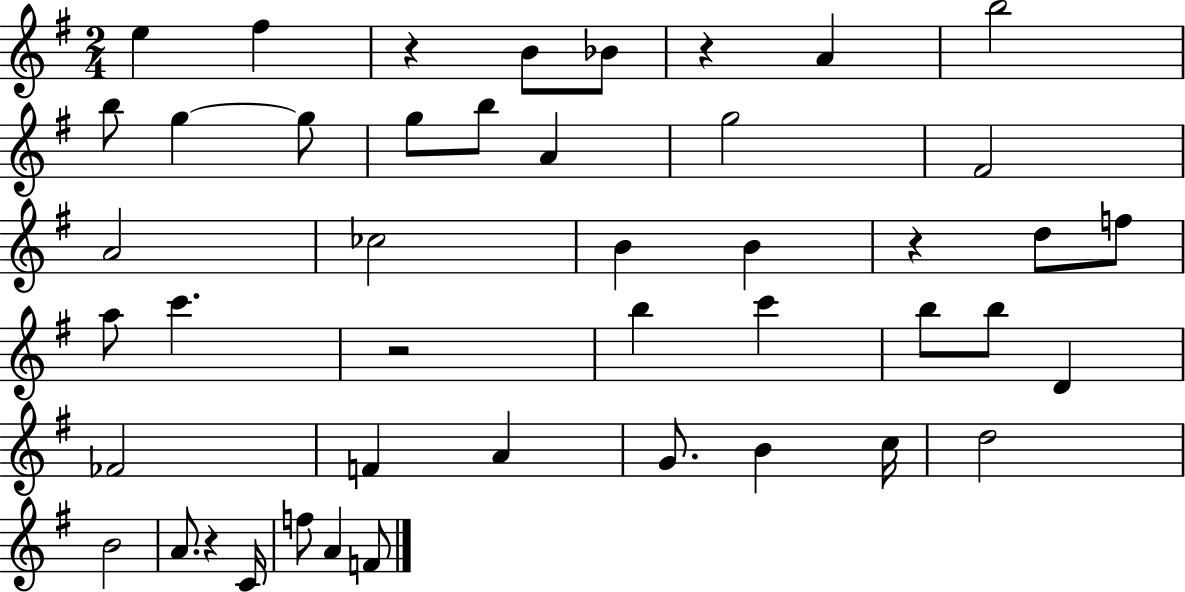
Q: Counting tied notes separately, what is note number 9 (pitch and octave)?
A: G5